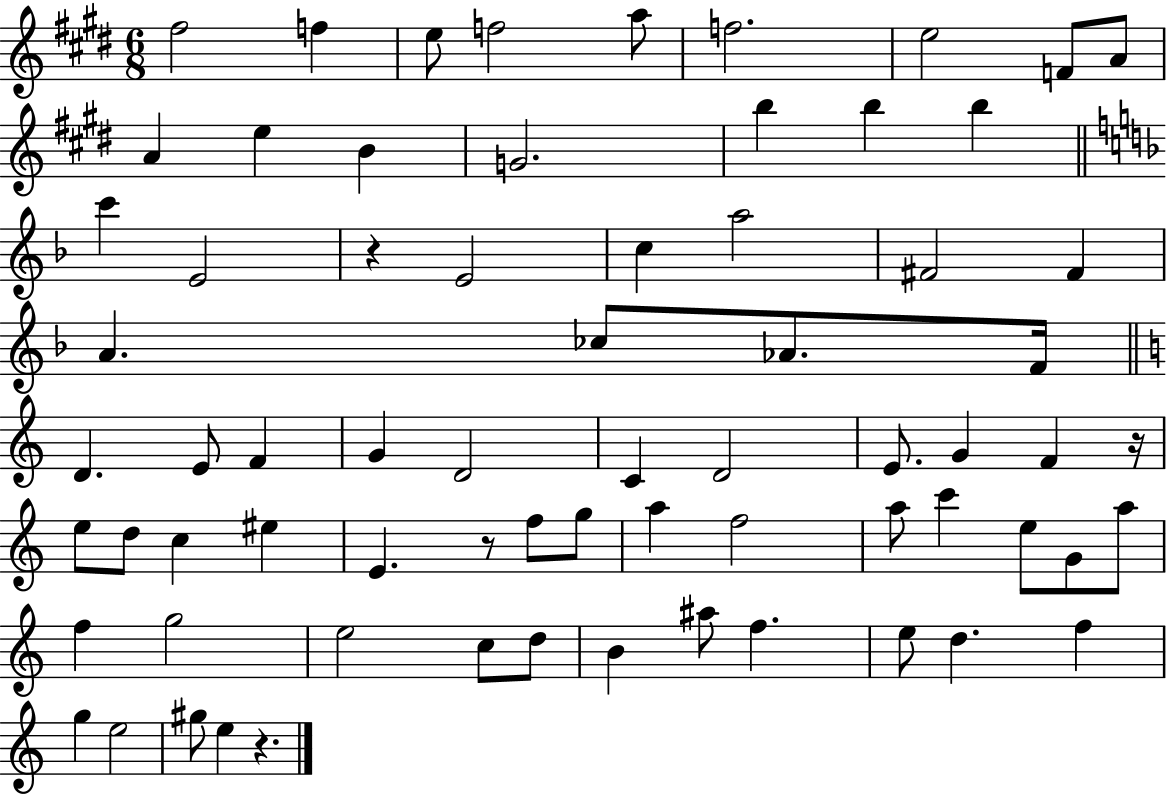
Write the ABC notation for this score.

X:1
T:
M:6/8
L:1/8
K:E
f4 =f2 | e =f4 a | =f6 | e4 =F A |
A2 e2 B2 | =G6 | b2 b2 b2 ||
K:F
c'2 E4 | z2 E4 | c2 a4 | ^F4 ^F2 |
A3 _c _A3/2 F/2 ||
K:Am
D3 E F2 | G2 D4 | C2 D4 | E3/2 G2 F2 z/2 |
e d c2 ^e2 | E3 z f g | a2 f4 | a c'2 e G a |
f2 g4 | e4 c d | B2 ^a f3 | e d3 f2 |
g2 e4 | ^g e2 z3 |]